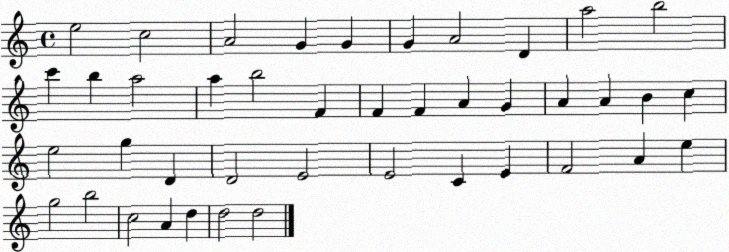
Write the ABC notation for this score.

X:1
T:
M:C
L:1/8
K:C
e4 c4 | A4 G2 G2 | G2 A4 D2 | a4 b4 |
c'2 b2 a4 | a2 b4 F2 | F2 F2 A2 G2 | A2 A2 B2 c2 |
e4 g2 D2 | D4 E4 | E4 C2 E2 | F4 A2 e2 |
g4 b4 | c4 A2 d2 | d4 d4 |]